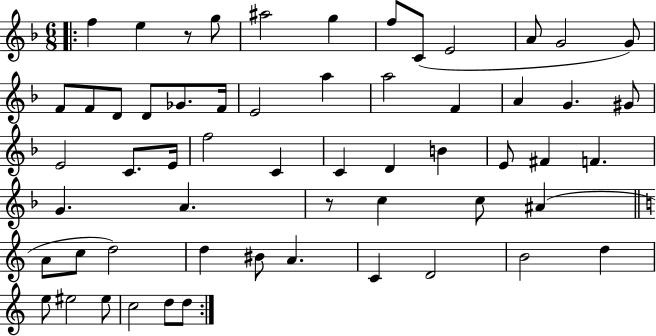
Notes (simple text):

F5/q E5/q R/e G5/e A#5/h G5/q F5/e C4/e E4/h A4/e G4/h G4/e F4/e F4/e D4/e D4/e Gb4/e. F4/s E4/h A5/q A5/h F4/q A4/q G4/q. G#4/e E4/h C4/e. E4/s F5/h C4/q C4/q D4/q B4/q E4/e F#4/q F4/q. G4/q. A4/q. R/e C5/q C5/e A#4/q A4/e C5/e D5/h D5/q B#4/e A4/q. C4/q D4/h B4/h D5/q E5/e E#5/h E#5/e C5/h D5/e D5/e